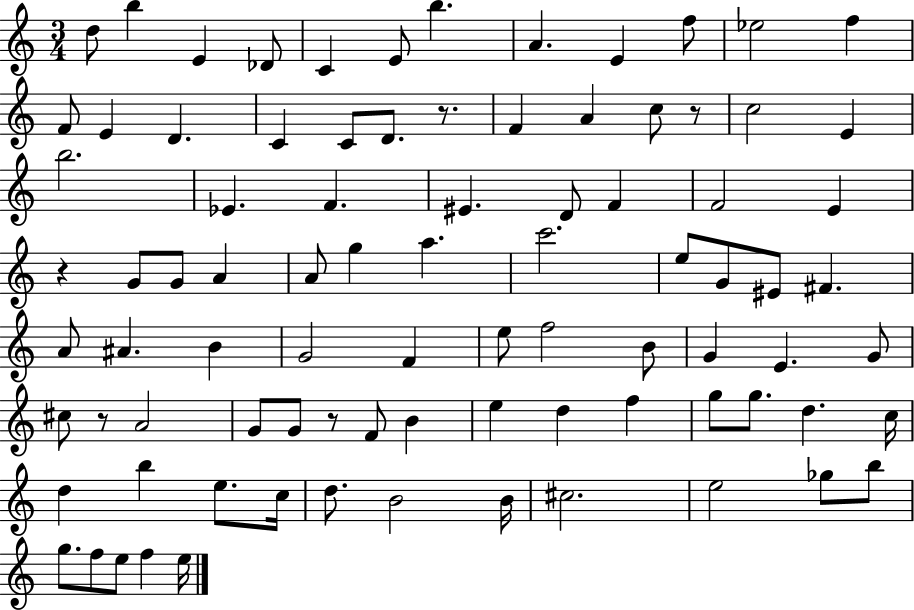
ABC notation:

X:1
T:
M:3/4
L:1/8
K:C
d b2 E2 _D | C2 E b3 | A3 E2 f | _e4 f2 |
F E2 D3 | C2 C D3/2 z3/2 | F2 A2 c z | c4 E2 |
b6 | _E3 F3 | ^E3 D F2 | F4 E2 |
z2 G G A2 | A g2 a3 | c'6 | e G ^E ^F3 |
A ^A3 B2 | G4 F2 | e f4 B | G2 E3 G |
^c z A4 | G G z F B2 | e2 d2 f2 | g g3/2 d3 c/2 |
d2 b2 e3/2 c/2 | d3/2 B4 B/2 | ^c6 | e4 _g b |
g3/2 f e f2 e/2 |]